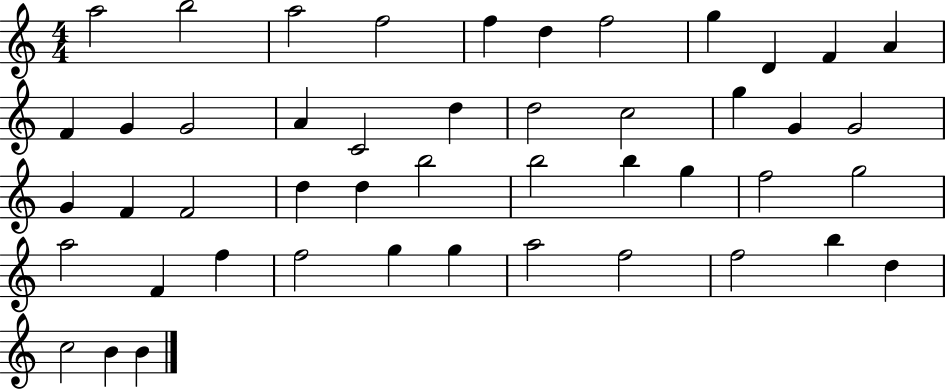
A5/h B5/h A5/h F5/h F5/q D5/q F5/h G5/q D4/q F4/q A4/q F4/q G4/q G4/h A4/q C4/h D5/q D5/h C5/h G5/q G4/q G4/h G4/q F4/q F4/h D5/q D5/q B5/h B5/h B5/q G5/q F5/h G5/h A5/h F4/q F5/q F5/h G5/q G5/q A5/h F5/h F5/h B5/q D5/q C5/h B4/q B4/q